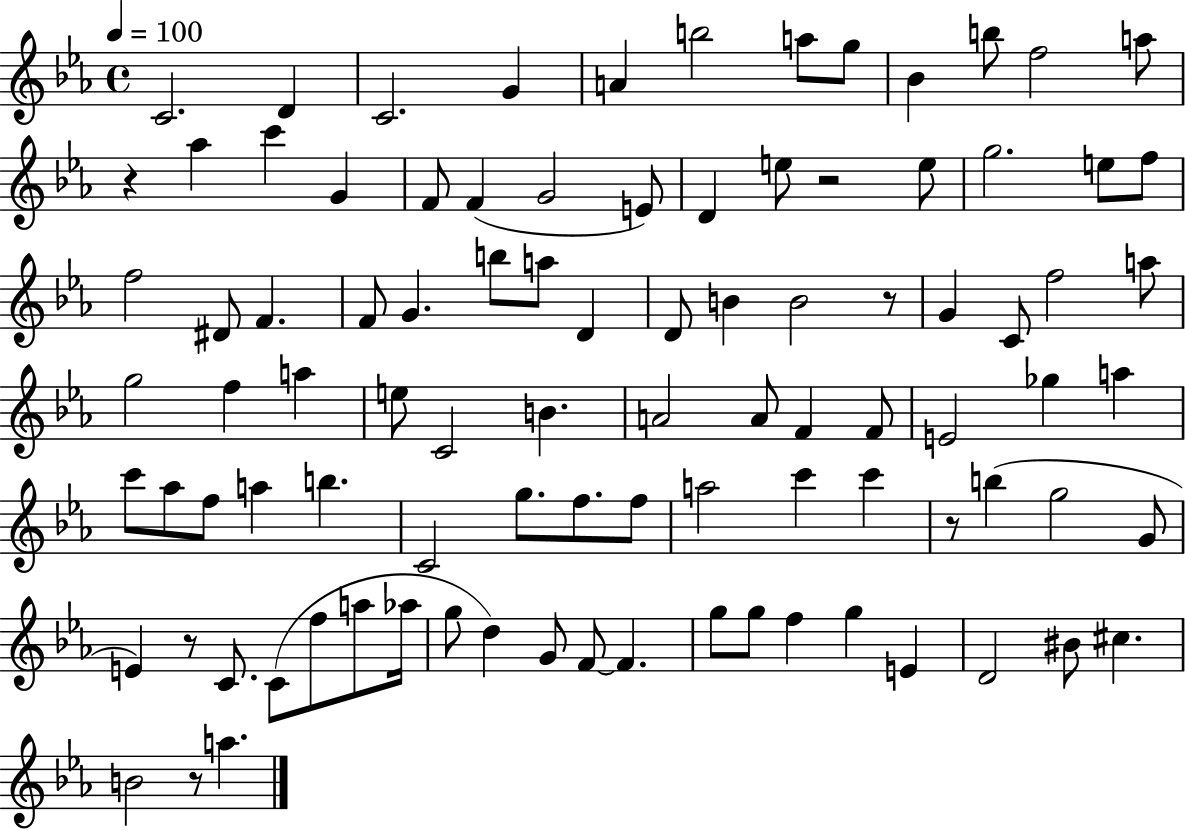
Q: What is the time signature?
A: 4/4